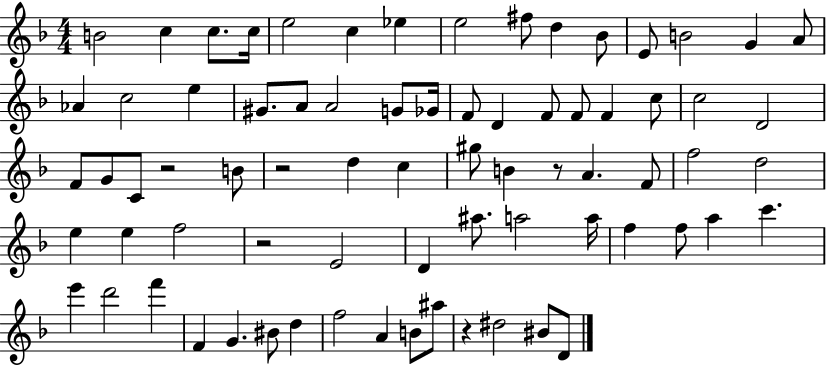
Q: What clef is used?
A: treble